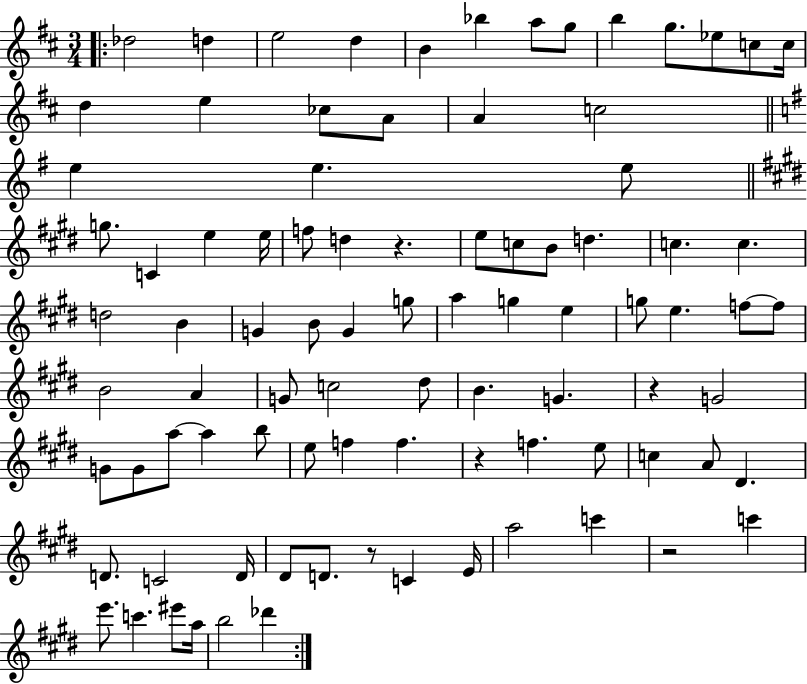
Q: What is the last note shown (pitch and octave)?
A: Db6